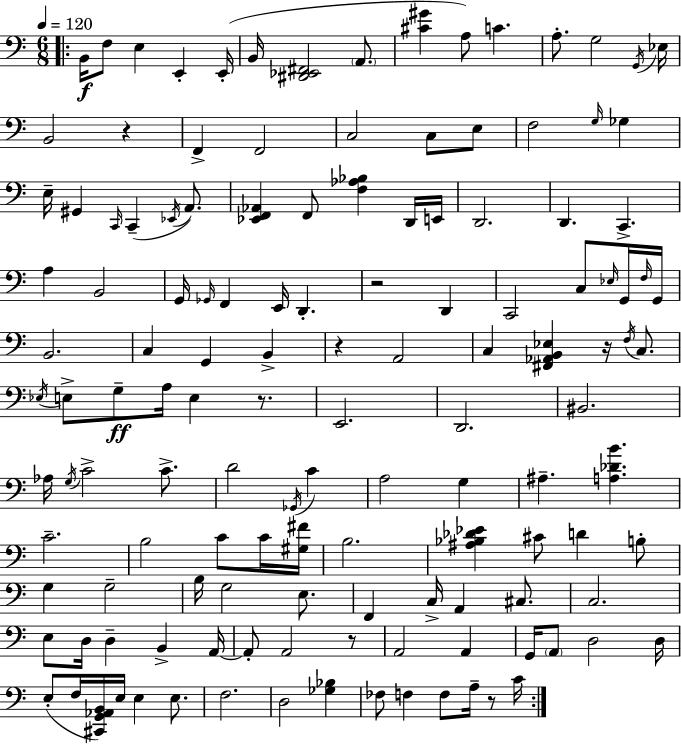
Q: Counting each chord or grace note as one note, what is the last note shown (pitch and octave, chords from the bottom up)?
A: C4